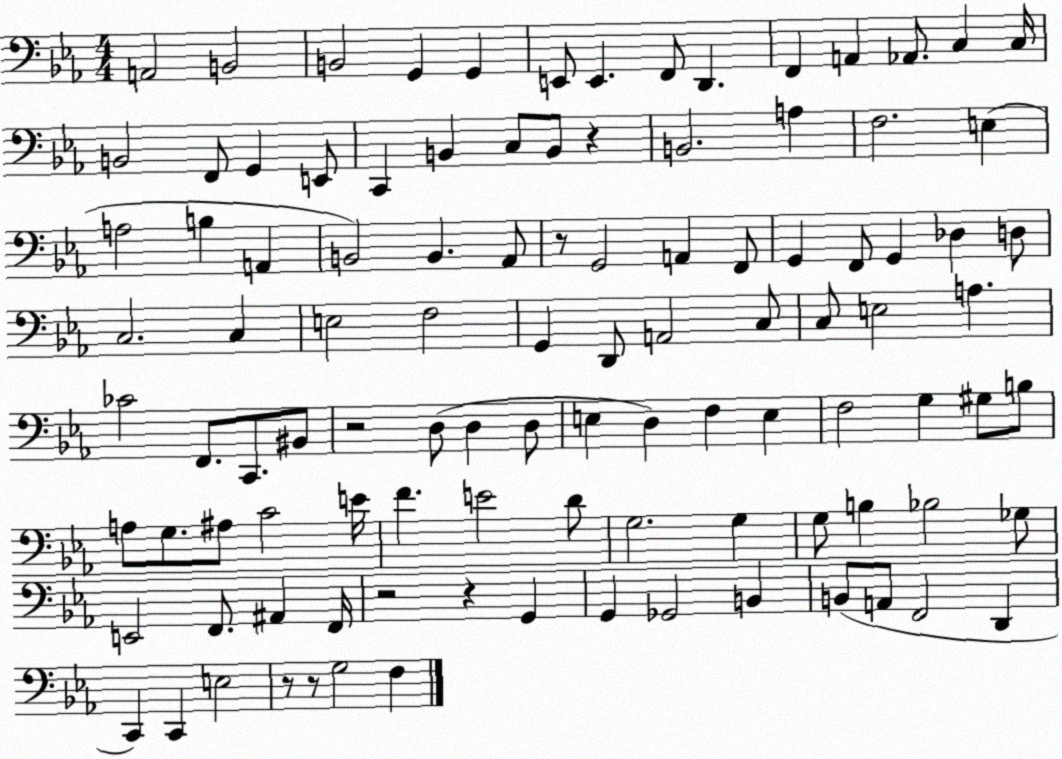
X:1
T:
M:4/4
L:1/8
K:Eb clef=bass
=A,,4 =B,,4 | =B,,4 G,,2 G,,2 | =E,, =E,,3 F,, D,,3 | F,,2 =A,,2 _A,,3/2 C,2 C,/2 |
=B,,4 F,, G,,2 =E,, | C,,2 =B,,2 C, =B,, z2 | =B,,6 =A,2 | F,6 (=E,2 |
=A,4 =B,2 =A,,2 | =B,,4) =B,,3 A,, | z G,,4 =A,,2 F,, | G,,2 F,, G,,2 _D,2 =D, |
C,6 C,2 | =E,4 F,4 | G,,2 D,, =A,,4 C, | C, =E,4 =A,3 |
_C4 F,,3/2 =C,,3/2 ^B,, | z4 (D, D,2 D, | =E,2 D,2) F,2 =E,2 | F,4 G,2 ^G, =B, |
=A, G,3/2 ^A, C4 =E/2 | F3 =E4 D | G,6 G,2 | G, =B,2 _B,4 _G, |
=E,,4 F,,3/2 ^A,,2 F,,/2 | z4 z2 G,,2 | G,,2 _G,,4 =B,,2 | (=B,, =A,, F,,4 D,,2 |
C,,2) C,,2 =E,4 | z z G,4 F,2 |]